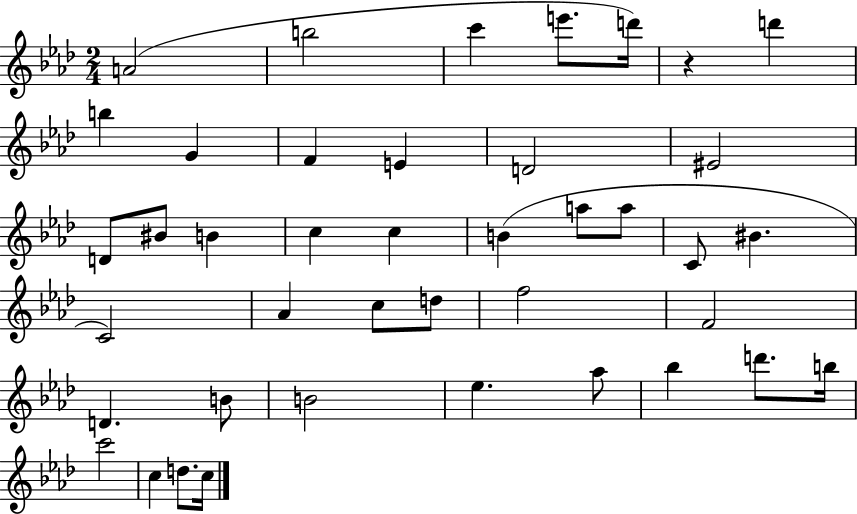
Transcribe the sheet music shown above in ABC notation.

X:1
T:
M:2/4
L:1/8
K:Ab
(=A4 | =b4 | c'2 =e'3/2 =d'/2) | z2 =d'2 |
=b2 G2 | F2 =E2 | =D4 | ^E4 |
=D ^B =B2 | c2 c2 | (=B2 =a =a | C ^B3 |
C4) | A2 c =d | f4 | F4 |
=D3 =B | =B4 | e3 a | b2 =d'3/2 =b/2 |
c'4 | c2 =d3/2 c/2 |]